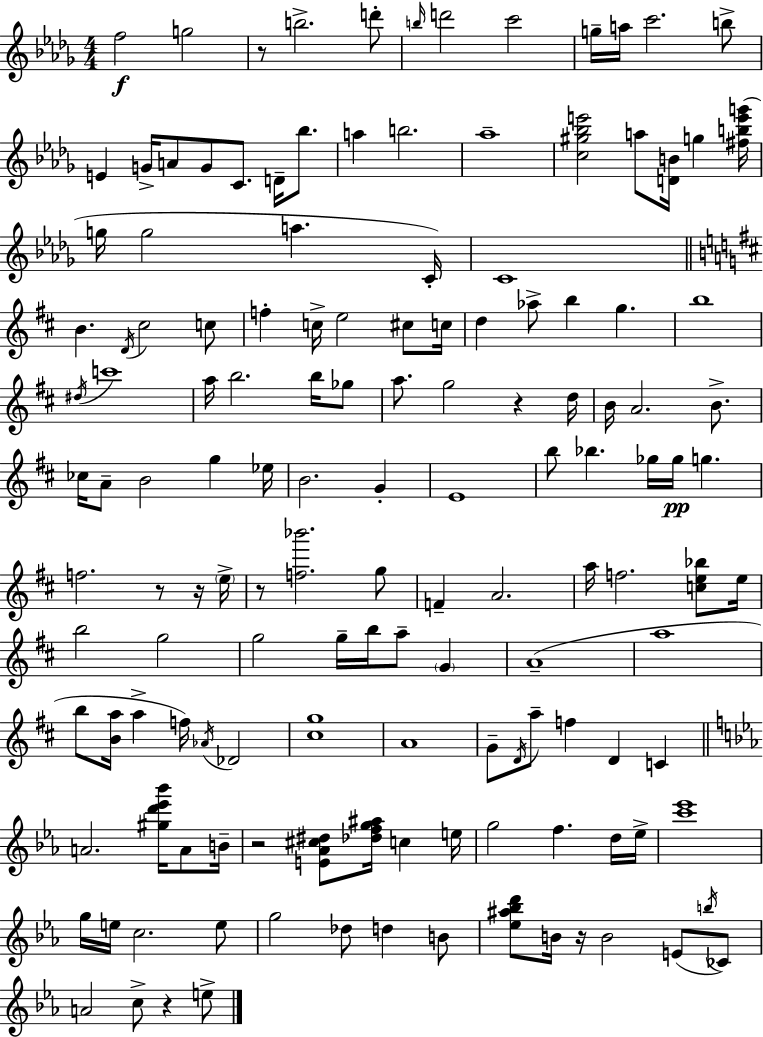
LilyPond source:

{
  \clef treble
  \numericTimeSignature
  \time 4/4
  \key bes \minor
  f''2\f g''2 | r8 b''2.-> d'''8-. | \grace { b''16 } d'''2 c'''2 | g''16-- a''16 c'''2. b''8-> | \break e'4 g'16-> a'8 g'8 c'8. d'16-- bes''8. | a''4 b''2. | aes''1-- | <c'' gis'' bes'' e'''>2 a''8 <d' b'>16 g''4 <fis'' b'' e''' g'''>16( | \break g''16 g''2 a''4. c'16-.) | c'1 | \bar "||" \break \key d \major b'4. \acciaccatura { d'16 } cis''2 c''8 | f''4-. c''16-> e''2 cis''8 c''16 | d''4 aes''8-> b''4 g''4. | b''1 | \break \acciaccatura { dis''16 } c'''1 | a''16 b''2. b''16 ges''8 | a''8. g''2 r4 d''16 | b'16 a'2. b'8.-> | \break ces''16 a'8-- b'2 g''4 ees''16 | b'2. g'4-. | e'1 | b''8 bes''4. ges''16 ges''16\pp g''4. | \break f''2. r8 r16 \parenthesize e''16-> | r8 <f'' bes'''>2. g''8 | f'4-- a'2. | a''16 f''2. <c'' e'' bes''>8 e''16 | \break b''2 g''2 | g''2 g''16-- b''16 a''8-- \parenthesize g'4 | a'1--( | a''1 | \break b''8 <b' a''>16 a''4-> f''16) \acciaccatura { aes'16 } des'2 | <cis'' g''>1 | a'1 | g'8-- \acciaccatura { d'16 } a''8-- f''4 d'4 c'4 | \break \bar "||" \break \key ees \major a'2. <gis'' d''' ees''' bes'''>16 a'8 b'16-- | r2 <e' aes' cis'' dis''>8 <des'' f'' g'' ais''>16 c''4 e''16 | g''2 f''4. d''16 ees''16-> | <c''' ees'''>1 | \break g''16 e''16 c''2. e''8 | g''2 des''8 d''4 b'8 | <ees'' ais'' bes'' d'''>8 b'16 r16 b'2 e'8( \acciaccatura { b''16 } ces'8) | a'2 c''8-> r4 e''8-> | \break \bar "|."
}